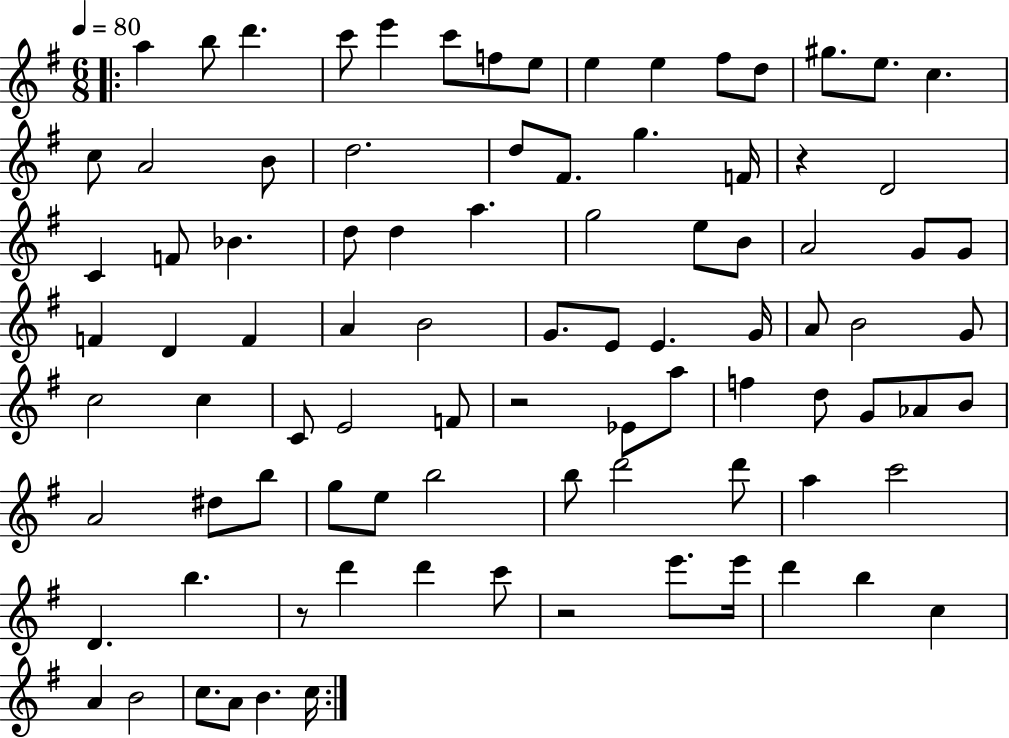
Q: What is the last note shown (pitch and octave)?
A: C5